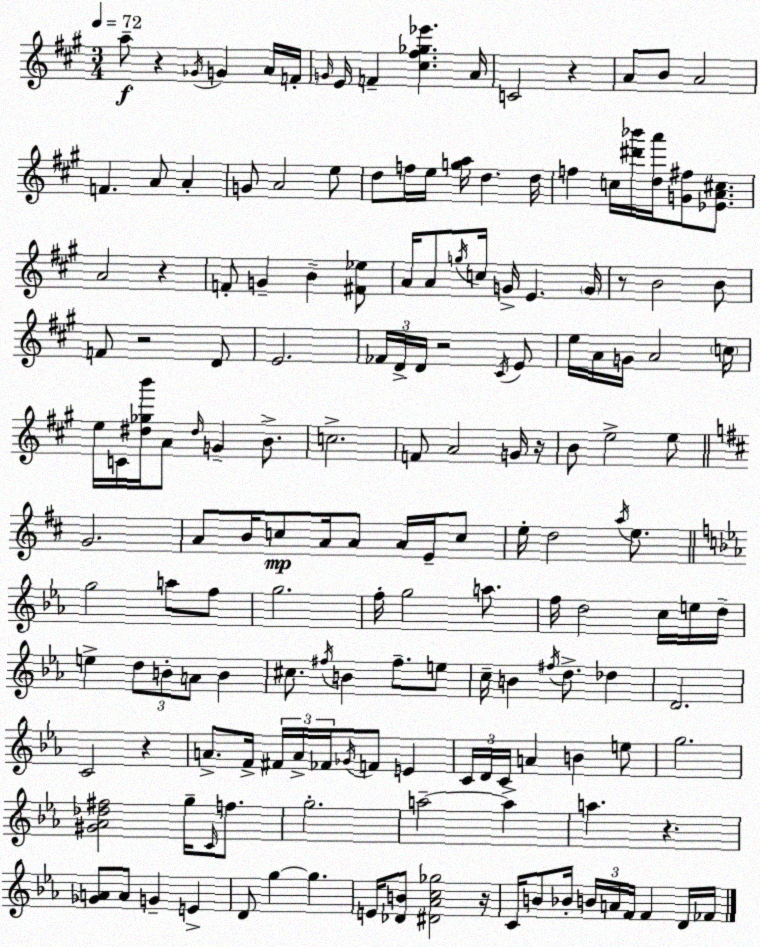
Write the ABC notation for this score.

X:1
T:
M:3/4
L:1/8
Q:1/4=72
K:A
!f!!tenuto!a z2 {/_G/2} =G2 A/2 .=F/2 | {=G/2} E/2 !tenuto!=F2 [c^f_g_e']3 A/2 | =C4 z2 | A B A4 |
=F3 A .A2 | =G A4 e | d =f/2 e/2 [=ga]/2 d3 d/2 | =f2 =c/2 [^d'_b']/2 [=da']/2 [=G^f] [_EA^c]3/2 |
A4 z2 | .=F !tenuto!=G2 !tenuto!B2 [^F_e] | A/2 A {/=g/2} =c/2 !accent!=G/2 E3 =G/2 | z B4 B |
=F z4 D | E6 | (3_F/2 !accent!D/2 D/2 z4 {/C/2} E | e/2 A/2 =G/2 A4 =c/2 |
e/2 =C/2 [^d_gb']/2 A {^d/2} !tenuto!=G2 !accent!B3/2 | !accent!=c6 | =F A4 =G/2 z/2 | B !accent!e4 e ||
K:Bm
G6 | A B/2 !mp!=c A/2 A A/2 !tenuto!E/2 =c | .e/2 d4 {/a/2} e3/2 ||
K:Cm
g4 =a f | g6 | .f/2 g4 =a3/2 | f/2 d4 c/2 =e/2 !tenuto!d/2 |
!accent!=e2 (3d .=B =A =B2 | ^c3/2 {/^f/2} =B2 !tenuto!^f3/2 =e | !tenuto!c/2 =B2 {/^f/2} !accent!d3/2 _d2 | D6 |
C4 z2 | !accent!=A3/2 !accent!F/2 (3^F/2 !accent!=A/2 _F/2 {/_G/2} =F =E2 | (3C/2 D/2 C/2 =A2 =B2 =e | g6 |
[^GA_d^f]4 !tenuto!=g/2 {C/2} =f3/2 | .g6 | !tenuto!=a4- !accent!=a2 | =a3 z3 |
[_G=A] =A !tenuto!=G2 !accent!=E2 | D g2- g3 | =E/2 [_D=B] [^DAc_g]4 z/2 | C/2 =B ._B/2 (3=B/2 =A/2 F/2 F2 D/2 _F/2 |]